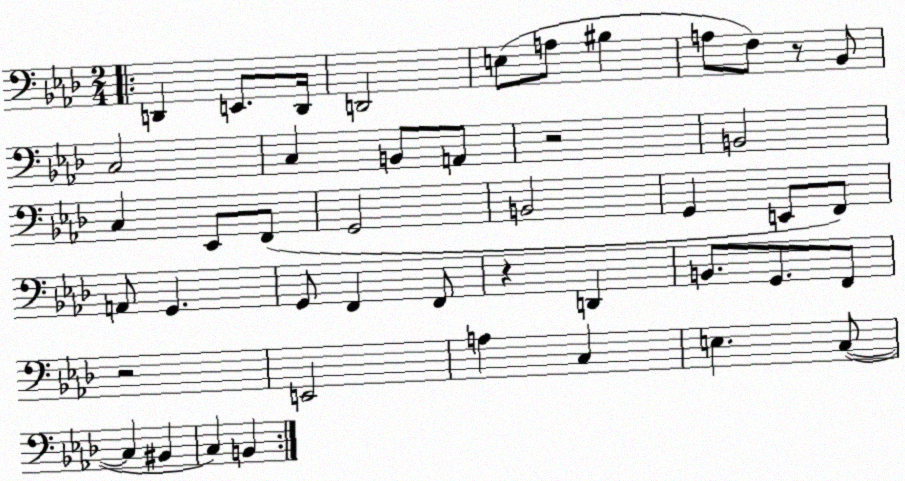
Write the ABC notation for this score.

X:1
T:
M:2/4
L:1/8
K:Ab clef=bass
|: =D,,2 =E,,3/2 =D,,/2 | =D,,4 | (=E, =A, ^B,2 | =A, F,) z B,, |
C,4 | C,2 =B,, =A,, | z4 | =B,,4 |
C,2 E,, (F,, | G,,4 | =B,,4 | G,,2 =E,, F,,) |
=A,, G,,3 | G,, F,,2 F,, | z2 =D,,2 | =B,,3/2 G,,3/2 F,, |
z4 | =E,,4 | =A,2 C,2 | =E,3 (C,- |
C,2 ^B,,2 | C,2) =B,,2 :|